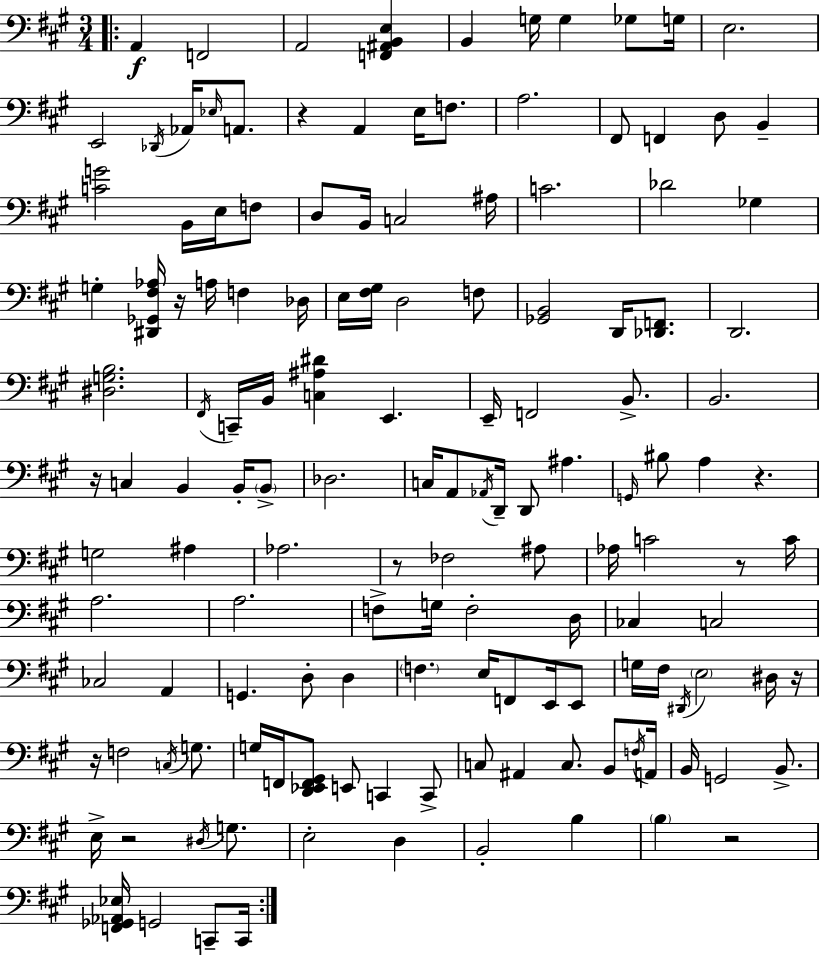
A2/q F2/h A2/h [F2,A#2,B2,E3]/q B2/q G3/s G3/q Gb3/e G3/s E3/h. E2/h {Db2/s} Ab2/s {Eb3/s} A2/e. R/q A2/q E3/s F3/e. A3/h. F#2/e F2/q D3/e B2/q [C4,G4]/h B2/s E3/s F3/e D3/e B2/s C3/h A#3/s C4/h. Db4/h Gb3/q G3/q [D#2,Gb2,F#3,Ab3]/s R/s A3/s F3/q Db3/s E3/s [F#3,G#3]/s D3/h F3/e [Gb2,B2]/h D2/s [Db2,F2]/e. D2/h. [D#3,G3,B3]/h. {F#2/s} C2/s B2/s [C3,A#3,D#4]/q E2/q. E2/s F2/h B2/e. B2/h. R/s C3/q B2/q B2/s B2/e Db3/h. C3/s A2/e {Ab2/s} D2/s D2/e A#3/q. {G2/s} B#3/e A3/q R/q. G3/h A#3/q Ab3/h. R/e Fb3/h A#3/e Ab3/s C4/h R/e C4/s A3/h. A3/h. F3/e G3/s F3/h D3/s Cb3/q C3/h Cb3/h A2/q G2/q. D3/e D3/q F3/q. E3/s F2/e E2/s E2/e G3/s F#3/s {D#2/s} E3/h D#3/s R/s R/s F3/h {C3/s} G3/e. G3/s F2/s [D2,Eb2,F2,G#2]/e E2/e C2/q C2/e C3/e A#2/q C3/e. B2/e {F3/s} A2/s B2/s G2/h B2/e. E3/s R/h {D#3/s} G3/e. E3/h D3/q B2/h B3/q B3/q R/h [F2,Gb2,Ab2,Eb3]/s G2/h C2/e C2/s